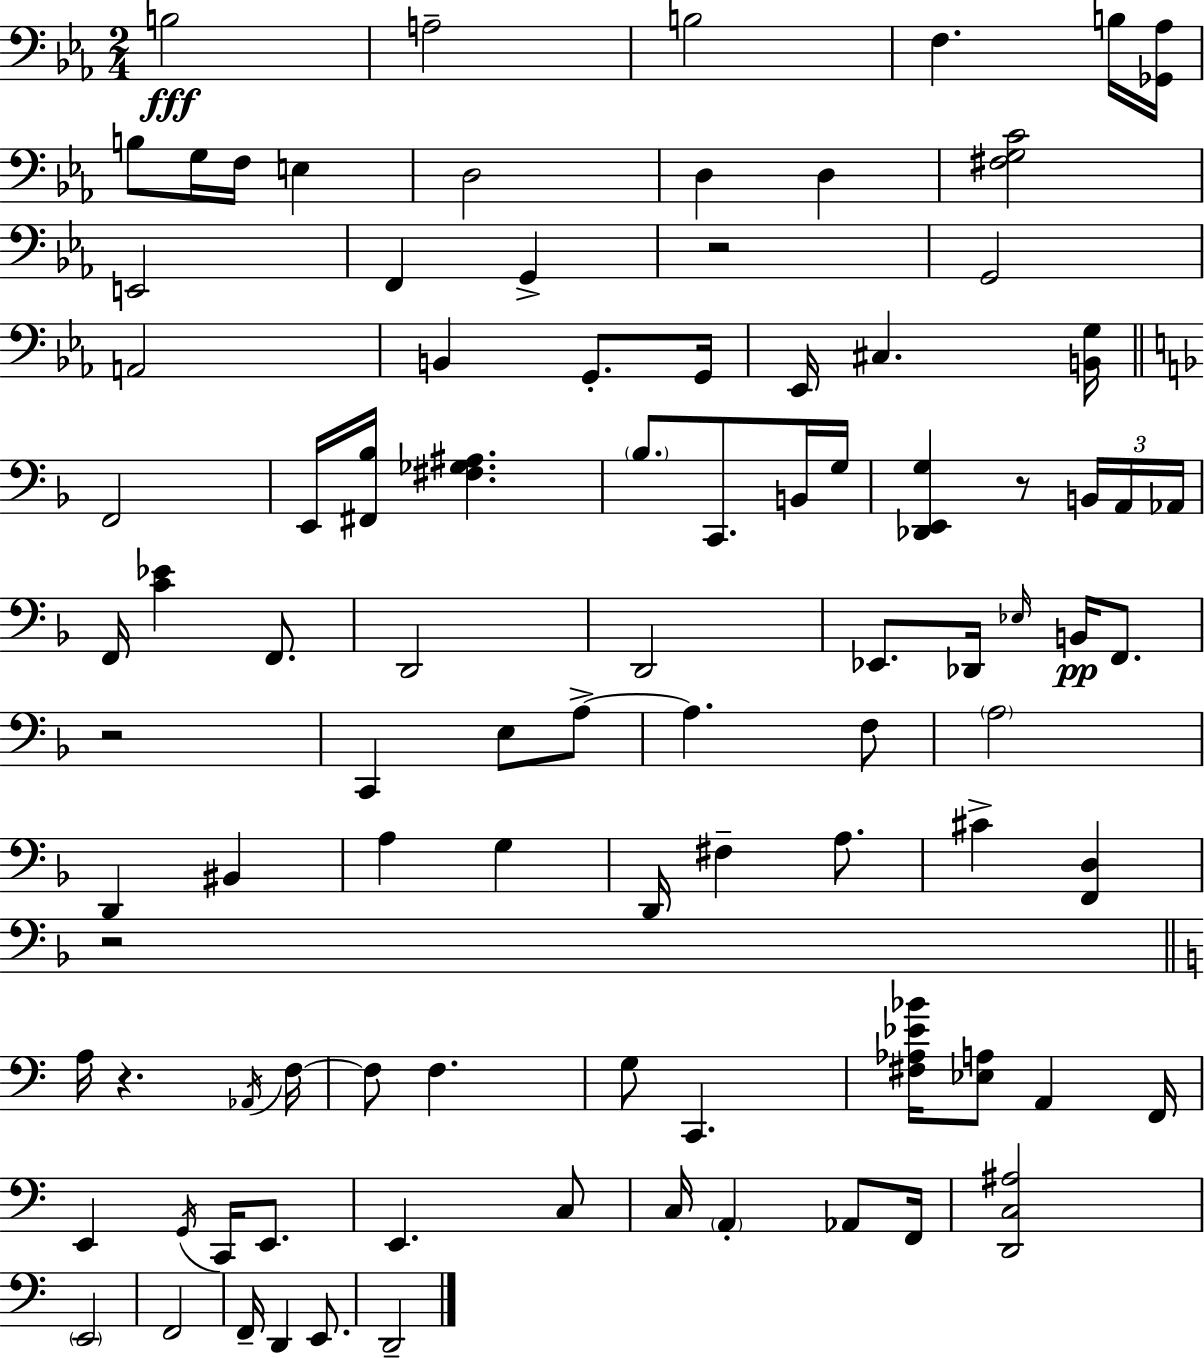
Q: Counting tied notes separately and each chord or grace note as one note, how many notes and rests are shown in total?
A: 95